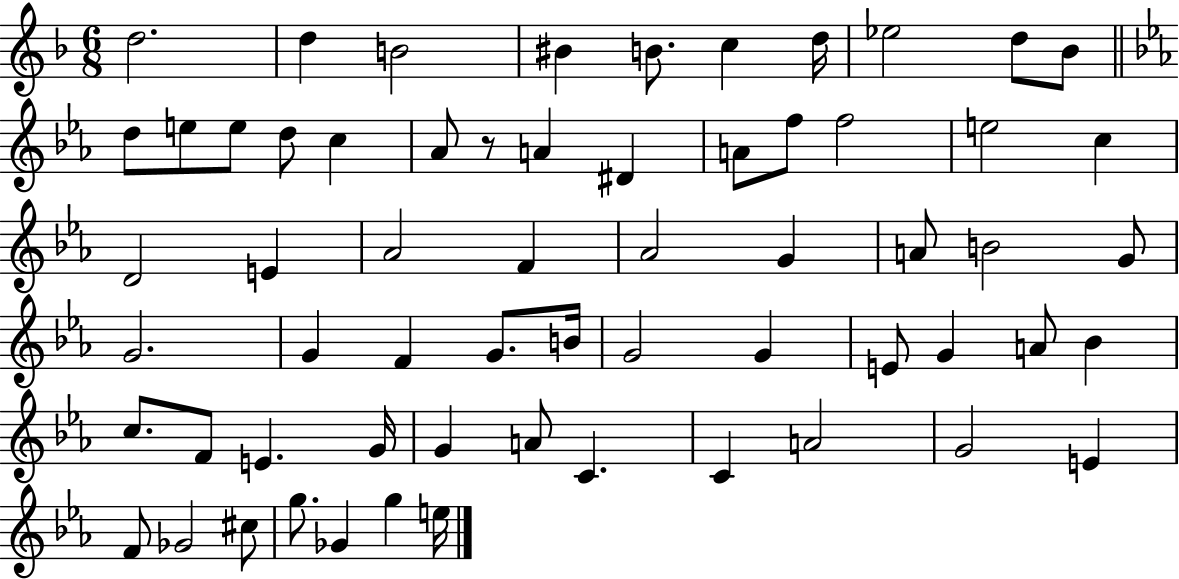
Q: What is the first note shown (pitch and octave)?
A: D5